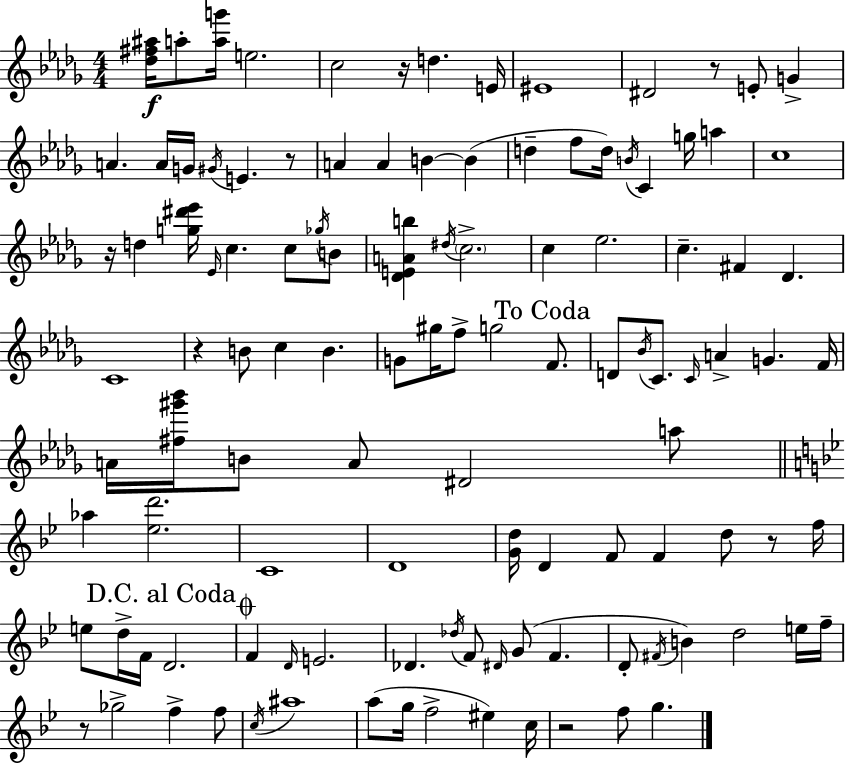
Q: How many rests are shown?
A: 8